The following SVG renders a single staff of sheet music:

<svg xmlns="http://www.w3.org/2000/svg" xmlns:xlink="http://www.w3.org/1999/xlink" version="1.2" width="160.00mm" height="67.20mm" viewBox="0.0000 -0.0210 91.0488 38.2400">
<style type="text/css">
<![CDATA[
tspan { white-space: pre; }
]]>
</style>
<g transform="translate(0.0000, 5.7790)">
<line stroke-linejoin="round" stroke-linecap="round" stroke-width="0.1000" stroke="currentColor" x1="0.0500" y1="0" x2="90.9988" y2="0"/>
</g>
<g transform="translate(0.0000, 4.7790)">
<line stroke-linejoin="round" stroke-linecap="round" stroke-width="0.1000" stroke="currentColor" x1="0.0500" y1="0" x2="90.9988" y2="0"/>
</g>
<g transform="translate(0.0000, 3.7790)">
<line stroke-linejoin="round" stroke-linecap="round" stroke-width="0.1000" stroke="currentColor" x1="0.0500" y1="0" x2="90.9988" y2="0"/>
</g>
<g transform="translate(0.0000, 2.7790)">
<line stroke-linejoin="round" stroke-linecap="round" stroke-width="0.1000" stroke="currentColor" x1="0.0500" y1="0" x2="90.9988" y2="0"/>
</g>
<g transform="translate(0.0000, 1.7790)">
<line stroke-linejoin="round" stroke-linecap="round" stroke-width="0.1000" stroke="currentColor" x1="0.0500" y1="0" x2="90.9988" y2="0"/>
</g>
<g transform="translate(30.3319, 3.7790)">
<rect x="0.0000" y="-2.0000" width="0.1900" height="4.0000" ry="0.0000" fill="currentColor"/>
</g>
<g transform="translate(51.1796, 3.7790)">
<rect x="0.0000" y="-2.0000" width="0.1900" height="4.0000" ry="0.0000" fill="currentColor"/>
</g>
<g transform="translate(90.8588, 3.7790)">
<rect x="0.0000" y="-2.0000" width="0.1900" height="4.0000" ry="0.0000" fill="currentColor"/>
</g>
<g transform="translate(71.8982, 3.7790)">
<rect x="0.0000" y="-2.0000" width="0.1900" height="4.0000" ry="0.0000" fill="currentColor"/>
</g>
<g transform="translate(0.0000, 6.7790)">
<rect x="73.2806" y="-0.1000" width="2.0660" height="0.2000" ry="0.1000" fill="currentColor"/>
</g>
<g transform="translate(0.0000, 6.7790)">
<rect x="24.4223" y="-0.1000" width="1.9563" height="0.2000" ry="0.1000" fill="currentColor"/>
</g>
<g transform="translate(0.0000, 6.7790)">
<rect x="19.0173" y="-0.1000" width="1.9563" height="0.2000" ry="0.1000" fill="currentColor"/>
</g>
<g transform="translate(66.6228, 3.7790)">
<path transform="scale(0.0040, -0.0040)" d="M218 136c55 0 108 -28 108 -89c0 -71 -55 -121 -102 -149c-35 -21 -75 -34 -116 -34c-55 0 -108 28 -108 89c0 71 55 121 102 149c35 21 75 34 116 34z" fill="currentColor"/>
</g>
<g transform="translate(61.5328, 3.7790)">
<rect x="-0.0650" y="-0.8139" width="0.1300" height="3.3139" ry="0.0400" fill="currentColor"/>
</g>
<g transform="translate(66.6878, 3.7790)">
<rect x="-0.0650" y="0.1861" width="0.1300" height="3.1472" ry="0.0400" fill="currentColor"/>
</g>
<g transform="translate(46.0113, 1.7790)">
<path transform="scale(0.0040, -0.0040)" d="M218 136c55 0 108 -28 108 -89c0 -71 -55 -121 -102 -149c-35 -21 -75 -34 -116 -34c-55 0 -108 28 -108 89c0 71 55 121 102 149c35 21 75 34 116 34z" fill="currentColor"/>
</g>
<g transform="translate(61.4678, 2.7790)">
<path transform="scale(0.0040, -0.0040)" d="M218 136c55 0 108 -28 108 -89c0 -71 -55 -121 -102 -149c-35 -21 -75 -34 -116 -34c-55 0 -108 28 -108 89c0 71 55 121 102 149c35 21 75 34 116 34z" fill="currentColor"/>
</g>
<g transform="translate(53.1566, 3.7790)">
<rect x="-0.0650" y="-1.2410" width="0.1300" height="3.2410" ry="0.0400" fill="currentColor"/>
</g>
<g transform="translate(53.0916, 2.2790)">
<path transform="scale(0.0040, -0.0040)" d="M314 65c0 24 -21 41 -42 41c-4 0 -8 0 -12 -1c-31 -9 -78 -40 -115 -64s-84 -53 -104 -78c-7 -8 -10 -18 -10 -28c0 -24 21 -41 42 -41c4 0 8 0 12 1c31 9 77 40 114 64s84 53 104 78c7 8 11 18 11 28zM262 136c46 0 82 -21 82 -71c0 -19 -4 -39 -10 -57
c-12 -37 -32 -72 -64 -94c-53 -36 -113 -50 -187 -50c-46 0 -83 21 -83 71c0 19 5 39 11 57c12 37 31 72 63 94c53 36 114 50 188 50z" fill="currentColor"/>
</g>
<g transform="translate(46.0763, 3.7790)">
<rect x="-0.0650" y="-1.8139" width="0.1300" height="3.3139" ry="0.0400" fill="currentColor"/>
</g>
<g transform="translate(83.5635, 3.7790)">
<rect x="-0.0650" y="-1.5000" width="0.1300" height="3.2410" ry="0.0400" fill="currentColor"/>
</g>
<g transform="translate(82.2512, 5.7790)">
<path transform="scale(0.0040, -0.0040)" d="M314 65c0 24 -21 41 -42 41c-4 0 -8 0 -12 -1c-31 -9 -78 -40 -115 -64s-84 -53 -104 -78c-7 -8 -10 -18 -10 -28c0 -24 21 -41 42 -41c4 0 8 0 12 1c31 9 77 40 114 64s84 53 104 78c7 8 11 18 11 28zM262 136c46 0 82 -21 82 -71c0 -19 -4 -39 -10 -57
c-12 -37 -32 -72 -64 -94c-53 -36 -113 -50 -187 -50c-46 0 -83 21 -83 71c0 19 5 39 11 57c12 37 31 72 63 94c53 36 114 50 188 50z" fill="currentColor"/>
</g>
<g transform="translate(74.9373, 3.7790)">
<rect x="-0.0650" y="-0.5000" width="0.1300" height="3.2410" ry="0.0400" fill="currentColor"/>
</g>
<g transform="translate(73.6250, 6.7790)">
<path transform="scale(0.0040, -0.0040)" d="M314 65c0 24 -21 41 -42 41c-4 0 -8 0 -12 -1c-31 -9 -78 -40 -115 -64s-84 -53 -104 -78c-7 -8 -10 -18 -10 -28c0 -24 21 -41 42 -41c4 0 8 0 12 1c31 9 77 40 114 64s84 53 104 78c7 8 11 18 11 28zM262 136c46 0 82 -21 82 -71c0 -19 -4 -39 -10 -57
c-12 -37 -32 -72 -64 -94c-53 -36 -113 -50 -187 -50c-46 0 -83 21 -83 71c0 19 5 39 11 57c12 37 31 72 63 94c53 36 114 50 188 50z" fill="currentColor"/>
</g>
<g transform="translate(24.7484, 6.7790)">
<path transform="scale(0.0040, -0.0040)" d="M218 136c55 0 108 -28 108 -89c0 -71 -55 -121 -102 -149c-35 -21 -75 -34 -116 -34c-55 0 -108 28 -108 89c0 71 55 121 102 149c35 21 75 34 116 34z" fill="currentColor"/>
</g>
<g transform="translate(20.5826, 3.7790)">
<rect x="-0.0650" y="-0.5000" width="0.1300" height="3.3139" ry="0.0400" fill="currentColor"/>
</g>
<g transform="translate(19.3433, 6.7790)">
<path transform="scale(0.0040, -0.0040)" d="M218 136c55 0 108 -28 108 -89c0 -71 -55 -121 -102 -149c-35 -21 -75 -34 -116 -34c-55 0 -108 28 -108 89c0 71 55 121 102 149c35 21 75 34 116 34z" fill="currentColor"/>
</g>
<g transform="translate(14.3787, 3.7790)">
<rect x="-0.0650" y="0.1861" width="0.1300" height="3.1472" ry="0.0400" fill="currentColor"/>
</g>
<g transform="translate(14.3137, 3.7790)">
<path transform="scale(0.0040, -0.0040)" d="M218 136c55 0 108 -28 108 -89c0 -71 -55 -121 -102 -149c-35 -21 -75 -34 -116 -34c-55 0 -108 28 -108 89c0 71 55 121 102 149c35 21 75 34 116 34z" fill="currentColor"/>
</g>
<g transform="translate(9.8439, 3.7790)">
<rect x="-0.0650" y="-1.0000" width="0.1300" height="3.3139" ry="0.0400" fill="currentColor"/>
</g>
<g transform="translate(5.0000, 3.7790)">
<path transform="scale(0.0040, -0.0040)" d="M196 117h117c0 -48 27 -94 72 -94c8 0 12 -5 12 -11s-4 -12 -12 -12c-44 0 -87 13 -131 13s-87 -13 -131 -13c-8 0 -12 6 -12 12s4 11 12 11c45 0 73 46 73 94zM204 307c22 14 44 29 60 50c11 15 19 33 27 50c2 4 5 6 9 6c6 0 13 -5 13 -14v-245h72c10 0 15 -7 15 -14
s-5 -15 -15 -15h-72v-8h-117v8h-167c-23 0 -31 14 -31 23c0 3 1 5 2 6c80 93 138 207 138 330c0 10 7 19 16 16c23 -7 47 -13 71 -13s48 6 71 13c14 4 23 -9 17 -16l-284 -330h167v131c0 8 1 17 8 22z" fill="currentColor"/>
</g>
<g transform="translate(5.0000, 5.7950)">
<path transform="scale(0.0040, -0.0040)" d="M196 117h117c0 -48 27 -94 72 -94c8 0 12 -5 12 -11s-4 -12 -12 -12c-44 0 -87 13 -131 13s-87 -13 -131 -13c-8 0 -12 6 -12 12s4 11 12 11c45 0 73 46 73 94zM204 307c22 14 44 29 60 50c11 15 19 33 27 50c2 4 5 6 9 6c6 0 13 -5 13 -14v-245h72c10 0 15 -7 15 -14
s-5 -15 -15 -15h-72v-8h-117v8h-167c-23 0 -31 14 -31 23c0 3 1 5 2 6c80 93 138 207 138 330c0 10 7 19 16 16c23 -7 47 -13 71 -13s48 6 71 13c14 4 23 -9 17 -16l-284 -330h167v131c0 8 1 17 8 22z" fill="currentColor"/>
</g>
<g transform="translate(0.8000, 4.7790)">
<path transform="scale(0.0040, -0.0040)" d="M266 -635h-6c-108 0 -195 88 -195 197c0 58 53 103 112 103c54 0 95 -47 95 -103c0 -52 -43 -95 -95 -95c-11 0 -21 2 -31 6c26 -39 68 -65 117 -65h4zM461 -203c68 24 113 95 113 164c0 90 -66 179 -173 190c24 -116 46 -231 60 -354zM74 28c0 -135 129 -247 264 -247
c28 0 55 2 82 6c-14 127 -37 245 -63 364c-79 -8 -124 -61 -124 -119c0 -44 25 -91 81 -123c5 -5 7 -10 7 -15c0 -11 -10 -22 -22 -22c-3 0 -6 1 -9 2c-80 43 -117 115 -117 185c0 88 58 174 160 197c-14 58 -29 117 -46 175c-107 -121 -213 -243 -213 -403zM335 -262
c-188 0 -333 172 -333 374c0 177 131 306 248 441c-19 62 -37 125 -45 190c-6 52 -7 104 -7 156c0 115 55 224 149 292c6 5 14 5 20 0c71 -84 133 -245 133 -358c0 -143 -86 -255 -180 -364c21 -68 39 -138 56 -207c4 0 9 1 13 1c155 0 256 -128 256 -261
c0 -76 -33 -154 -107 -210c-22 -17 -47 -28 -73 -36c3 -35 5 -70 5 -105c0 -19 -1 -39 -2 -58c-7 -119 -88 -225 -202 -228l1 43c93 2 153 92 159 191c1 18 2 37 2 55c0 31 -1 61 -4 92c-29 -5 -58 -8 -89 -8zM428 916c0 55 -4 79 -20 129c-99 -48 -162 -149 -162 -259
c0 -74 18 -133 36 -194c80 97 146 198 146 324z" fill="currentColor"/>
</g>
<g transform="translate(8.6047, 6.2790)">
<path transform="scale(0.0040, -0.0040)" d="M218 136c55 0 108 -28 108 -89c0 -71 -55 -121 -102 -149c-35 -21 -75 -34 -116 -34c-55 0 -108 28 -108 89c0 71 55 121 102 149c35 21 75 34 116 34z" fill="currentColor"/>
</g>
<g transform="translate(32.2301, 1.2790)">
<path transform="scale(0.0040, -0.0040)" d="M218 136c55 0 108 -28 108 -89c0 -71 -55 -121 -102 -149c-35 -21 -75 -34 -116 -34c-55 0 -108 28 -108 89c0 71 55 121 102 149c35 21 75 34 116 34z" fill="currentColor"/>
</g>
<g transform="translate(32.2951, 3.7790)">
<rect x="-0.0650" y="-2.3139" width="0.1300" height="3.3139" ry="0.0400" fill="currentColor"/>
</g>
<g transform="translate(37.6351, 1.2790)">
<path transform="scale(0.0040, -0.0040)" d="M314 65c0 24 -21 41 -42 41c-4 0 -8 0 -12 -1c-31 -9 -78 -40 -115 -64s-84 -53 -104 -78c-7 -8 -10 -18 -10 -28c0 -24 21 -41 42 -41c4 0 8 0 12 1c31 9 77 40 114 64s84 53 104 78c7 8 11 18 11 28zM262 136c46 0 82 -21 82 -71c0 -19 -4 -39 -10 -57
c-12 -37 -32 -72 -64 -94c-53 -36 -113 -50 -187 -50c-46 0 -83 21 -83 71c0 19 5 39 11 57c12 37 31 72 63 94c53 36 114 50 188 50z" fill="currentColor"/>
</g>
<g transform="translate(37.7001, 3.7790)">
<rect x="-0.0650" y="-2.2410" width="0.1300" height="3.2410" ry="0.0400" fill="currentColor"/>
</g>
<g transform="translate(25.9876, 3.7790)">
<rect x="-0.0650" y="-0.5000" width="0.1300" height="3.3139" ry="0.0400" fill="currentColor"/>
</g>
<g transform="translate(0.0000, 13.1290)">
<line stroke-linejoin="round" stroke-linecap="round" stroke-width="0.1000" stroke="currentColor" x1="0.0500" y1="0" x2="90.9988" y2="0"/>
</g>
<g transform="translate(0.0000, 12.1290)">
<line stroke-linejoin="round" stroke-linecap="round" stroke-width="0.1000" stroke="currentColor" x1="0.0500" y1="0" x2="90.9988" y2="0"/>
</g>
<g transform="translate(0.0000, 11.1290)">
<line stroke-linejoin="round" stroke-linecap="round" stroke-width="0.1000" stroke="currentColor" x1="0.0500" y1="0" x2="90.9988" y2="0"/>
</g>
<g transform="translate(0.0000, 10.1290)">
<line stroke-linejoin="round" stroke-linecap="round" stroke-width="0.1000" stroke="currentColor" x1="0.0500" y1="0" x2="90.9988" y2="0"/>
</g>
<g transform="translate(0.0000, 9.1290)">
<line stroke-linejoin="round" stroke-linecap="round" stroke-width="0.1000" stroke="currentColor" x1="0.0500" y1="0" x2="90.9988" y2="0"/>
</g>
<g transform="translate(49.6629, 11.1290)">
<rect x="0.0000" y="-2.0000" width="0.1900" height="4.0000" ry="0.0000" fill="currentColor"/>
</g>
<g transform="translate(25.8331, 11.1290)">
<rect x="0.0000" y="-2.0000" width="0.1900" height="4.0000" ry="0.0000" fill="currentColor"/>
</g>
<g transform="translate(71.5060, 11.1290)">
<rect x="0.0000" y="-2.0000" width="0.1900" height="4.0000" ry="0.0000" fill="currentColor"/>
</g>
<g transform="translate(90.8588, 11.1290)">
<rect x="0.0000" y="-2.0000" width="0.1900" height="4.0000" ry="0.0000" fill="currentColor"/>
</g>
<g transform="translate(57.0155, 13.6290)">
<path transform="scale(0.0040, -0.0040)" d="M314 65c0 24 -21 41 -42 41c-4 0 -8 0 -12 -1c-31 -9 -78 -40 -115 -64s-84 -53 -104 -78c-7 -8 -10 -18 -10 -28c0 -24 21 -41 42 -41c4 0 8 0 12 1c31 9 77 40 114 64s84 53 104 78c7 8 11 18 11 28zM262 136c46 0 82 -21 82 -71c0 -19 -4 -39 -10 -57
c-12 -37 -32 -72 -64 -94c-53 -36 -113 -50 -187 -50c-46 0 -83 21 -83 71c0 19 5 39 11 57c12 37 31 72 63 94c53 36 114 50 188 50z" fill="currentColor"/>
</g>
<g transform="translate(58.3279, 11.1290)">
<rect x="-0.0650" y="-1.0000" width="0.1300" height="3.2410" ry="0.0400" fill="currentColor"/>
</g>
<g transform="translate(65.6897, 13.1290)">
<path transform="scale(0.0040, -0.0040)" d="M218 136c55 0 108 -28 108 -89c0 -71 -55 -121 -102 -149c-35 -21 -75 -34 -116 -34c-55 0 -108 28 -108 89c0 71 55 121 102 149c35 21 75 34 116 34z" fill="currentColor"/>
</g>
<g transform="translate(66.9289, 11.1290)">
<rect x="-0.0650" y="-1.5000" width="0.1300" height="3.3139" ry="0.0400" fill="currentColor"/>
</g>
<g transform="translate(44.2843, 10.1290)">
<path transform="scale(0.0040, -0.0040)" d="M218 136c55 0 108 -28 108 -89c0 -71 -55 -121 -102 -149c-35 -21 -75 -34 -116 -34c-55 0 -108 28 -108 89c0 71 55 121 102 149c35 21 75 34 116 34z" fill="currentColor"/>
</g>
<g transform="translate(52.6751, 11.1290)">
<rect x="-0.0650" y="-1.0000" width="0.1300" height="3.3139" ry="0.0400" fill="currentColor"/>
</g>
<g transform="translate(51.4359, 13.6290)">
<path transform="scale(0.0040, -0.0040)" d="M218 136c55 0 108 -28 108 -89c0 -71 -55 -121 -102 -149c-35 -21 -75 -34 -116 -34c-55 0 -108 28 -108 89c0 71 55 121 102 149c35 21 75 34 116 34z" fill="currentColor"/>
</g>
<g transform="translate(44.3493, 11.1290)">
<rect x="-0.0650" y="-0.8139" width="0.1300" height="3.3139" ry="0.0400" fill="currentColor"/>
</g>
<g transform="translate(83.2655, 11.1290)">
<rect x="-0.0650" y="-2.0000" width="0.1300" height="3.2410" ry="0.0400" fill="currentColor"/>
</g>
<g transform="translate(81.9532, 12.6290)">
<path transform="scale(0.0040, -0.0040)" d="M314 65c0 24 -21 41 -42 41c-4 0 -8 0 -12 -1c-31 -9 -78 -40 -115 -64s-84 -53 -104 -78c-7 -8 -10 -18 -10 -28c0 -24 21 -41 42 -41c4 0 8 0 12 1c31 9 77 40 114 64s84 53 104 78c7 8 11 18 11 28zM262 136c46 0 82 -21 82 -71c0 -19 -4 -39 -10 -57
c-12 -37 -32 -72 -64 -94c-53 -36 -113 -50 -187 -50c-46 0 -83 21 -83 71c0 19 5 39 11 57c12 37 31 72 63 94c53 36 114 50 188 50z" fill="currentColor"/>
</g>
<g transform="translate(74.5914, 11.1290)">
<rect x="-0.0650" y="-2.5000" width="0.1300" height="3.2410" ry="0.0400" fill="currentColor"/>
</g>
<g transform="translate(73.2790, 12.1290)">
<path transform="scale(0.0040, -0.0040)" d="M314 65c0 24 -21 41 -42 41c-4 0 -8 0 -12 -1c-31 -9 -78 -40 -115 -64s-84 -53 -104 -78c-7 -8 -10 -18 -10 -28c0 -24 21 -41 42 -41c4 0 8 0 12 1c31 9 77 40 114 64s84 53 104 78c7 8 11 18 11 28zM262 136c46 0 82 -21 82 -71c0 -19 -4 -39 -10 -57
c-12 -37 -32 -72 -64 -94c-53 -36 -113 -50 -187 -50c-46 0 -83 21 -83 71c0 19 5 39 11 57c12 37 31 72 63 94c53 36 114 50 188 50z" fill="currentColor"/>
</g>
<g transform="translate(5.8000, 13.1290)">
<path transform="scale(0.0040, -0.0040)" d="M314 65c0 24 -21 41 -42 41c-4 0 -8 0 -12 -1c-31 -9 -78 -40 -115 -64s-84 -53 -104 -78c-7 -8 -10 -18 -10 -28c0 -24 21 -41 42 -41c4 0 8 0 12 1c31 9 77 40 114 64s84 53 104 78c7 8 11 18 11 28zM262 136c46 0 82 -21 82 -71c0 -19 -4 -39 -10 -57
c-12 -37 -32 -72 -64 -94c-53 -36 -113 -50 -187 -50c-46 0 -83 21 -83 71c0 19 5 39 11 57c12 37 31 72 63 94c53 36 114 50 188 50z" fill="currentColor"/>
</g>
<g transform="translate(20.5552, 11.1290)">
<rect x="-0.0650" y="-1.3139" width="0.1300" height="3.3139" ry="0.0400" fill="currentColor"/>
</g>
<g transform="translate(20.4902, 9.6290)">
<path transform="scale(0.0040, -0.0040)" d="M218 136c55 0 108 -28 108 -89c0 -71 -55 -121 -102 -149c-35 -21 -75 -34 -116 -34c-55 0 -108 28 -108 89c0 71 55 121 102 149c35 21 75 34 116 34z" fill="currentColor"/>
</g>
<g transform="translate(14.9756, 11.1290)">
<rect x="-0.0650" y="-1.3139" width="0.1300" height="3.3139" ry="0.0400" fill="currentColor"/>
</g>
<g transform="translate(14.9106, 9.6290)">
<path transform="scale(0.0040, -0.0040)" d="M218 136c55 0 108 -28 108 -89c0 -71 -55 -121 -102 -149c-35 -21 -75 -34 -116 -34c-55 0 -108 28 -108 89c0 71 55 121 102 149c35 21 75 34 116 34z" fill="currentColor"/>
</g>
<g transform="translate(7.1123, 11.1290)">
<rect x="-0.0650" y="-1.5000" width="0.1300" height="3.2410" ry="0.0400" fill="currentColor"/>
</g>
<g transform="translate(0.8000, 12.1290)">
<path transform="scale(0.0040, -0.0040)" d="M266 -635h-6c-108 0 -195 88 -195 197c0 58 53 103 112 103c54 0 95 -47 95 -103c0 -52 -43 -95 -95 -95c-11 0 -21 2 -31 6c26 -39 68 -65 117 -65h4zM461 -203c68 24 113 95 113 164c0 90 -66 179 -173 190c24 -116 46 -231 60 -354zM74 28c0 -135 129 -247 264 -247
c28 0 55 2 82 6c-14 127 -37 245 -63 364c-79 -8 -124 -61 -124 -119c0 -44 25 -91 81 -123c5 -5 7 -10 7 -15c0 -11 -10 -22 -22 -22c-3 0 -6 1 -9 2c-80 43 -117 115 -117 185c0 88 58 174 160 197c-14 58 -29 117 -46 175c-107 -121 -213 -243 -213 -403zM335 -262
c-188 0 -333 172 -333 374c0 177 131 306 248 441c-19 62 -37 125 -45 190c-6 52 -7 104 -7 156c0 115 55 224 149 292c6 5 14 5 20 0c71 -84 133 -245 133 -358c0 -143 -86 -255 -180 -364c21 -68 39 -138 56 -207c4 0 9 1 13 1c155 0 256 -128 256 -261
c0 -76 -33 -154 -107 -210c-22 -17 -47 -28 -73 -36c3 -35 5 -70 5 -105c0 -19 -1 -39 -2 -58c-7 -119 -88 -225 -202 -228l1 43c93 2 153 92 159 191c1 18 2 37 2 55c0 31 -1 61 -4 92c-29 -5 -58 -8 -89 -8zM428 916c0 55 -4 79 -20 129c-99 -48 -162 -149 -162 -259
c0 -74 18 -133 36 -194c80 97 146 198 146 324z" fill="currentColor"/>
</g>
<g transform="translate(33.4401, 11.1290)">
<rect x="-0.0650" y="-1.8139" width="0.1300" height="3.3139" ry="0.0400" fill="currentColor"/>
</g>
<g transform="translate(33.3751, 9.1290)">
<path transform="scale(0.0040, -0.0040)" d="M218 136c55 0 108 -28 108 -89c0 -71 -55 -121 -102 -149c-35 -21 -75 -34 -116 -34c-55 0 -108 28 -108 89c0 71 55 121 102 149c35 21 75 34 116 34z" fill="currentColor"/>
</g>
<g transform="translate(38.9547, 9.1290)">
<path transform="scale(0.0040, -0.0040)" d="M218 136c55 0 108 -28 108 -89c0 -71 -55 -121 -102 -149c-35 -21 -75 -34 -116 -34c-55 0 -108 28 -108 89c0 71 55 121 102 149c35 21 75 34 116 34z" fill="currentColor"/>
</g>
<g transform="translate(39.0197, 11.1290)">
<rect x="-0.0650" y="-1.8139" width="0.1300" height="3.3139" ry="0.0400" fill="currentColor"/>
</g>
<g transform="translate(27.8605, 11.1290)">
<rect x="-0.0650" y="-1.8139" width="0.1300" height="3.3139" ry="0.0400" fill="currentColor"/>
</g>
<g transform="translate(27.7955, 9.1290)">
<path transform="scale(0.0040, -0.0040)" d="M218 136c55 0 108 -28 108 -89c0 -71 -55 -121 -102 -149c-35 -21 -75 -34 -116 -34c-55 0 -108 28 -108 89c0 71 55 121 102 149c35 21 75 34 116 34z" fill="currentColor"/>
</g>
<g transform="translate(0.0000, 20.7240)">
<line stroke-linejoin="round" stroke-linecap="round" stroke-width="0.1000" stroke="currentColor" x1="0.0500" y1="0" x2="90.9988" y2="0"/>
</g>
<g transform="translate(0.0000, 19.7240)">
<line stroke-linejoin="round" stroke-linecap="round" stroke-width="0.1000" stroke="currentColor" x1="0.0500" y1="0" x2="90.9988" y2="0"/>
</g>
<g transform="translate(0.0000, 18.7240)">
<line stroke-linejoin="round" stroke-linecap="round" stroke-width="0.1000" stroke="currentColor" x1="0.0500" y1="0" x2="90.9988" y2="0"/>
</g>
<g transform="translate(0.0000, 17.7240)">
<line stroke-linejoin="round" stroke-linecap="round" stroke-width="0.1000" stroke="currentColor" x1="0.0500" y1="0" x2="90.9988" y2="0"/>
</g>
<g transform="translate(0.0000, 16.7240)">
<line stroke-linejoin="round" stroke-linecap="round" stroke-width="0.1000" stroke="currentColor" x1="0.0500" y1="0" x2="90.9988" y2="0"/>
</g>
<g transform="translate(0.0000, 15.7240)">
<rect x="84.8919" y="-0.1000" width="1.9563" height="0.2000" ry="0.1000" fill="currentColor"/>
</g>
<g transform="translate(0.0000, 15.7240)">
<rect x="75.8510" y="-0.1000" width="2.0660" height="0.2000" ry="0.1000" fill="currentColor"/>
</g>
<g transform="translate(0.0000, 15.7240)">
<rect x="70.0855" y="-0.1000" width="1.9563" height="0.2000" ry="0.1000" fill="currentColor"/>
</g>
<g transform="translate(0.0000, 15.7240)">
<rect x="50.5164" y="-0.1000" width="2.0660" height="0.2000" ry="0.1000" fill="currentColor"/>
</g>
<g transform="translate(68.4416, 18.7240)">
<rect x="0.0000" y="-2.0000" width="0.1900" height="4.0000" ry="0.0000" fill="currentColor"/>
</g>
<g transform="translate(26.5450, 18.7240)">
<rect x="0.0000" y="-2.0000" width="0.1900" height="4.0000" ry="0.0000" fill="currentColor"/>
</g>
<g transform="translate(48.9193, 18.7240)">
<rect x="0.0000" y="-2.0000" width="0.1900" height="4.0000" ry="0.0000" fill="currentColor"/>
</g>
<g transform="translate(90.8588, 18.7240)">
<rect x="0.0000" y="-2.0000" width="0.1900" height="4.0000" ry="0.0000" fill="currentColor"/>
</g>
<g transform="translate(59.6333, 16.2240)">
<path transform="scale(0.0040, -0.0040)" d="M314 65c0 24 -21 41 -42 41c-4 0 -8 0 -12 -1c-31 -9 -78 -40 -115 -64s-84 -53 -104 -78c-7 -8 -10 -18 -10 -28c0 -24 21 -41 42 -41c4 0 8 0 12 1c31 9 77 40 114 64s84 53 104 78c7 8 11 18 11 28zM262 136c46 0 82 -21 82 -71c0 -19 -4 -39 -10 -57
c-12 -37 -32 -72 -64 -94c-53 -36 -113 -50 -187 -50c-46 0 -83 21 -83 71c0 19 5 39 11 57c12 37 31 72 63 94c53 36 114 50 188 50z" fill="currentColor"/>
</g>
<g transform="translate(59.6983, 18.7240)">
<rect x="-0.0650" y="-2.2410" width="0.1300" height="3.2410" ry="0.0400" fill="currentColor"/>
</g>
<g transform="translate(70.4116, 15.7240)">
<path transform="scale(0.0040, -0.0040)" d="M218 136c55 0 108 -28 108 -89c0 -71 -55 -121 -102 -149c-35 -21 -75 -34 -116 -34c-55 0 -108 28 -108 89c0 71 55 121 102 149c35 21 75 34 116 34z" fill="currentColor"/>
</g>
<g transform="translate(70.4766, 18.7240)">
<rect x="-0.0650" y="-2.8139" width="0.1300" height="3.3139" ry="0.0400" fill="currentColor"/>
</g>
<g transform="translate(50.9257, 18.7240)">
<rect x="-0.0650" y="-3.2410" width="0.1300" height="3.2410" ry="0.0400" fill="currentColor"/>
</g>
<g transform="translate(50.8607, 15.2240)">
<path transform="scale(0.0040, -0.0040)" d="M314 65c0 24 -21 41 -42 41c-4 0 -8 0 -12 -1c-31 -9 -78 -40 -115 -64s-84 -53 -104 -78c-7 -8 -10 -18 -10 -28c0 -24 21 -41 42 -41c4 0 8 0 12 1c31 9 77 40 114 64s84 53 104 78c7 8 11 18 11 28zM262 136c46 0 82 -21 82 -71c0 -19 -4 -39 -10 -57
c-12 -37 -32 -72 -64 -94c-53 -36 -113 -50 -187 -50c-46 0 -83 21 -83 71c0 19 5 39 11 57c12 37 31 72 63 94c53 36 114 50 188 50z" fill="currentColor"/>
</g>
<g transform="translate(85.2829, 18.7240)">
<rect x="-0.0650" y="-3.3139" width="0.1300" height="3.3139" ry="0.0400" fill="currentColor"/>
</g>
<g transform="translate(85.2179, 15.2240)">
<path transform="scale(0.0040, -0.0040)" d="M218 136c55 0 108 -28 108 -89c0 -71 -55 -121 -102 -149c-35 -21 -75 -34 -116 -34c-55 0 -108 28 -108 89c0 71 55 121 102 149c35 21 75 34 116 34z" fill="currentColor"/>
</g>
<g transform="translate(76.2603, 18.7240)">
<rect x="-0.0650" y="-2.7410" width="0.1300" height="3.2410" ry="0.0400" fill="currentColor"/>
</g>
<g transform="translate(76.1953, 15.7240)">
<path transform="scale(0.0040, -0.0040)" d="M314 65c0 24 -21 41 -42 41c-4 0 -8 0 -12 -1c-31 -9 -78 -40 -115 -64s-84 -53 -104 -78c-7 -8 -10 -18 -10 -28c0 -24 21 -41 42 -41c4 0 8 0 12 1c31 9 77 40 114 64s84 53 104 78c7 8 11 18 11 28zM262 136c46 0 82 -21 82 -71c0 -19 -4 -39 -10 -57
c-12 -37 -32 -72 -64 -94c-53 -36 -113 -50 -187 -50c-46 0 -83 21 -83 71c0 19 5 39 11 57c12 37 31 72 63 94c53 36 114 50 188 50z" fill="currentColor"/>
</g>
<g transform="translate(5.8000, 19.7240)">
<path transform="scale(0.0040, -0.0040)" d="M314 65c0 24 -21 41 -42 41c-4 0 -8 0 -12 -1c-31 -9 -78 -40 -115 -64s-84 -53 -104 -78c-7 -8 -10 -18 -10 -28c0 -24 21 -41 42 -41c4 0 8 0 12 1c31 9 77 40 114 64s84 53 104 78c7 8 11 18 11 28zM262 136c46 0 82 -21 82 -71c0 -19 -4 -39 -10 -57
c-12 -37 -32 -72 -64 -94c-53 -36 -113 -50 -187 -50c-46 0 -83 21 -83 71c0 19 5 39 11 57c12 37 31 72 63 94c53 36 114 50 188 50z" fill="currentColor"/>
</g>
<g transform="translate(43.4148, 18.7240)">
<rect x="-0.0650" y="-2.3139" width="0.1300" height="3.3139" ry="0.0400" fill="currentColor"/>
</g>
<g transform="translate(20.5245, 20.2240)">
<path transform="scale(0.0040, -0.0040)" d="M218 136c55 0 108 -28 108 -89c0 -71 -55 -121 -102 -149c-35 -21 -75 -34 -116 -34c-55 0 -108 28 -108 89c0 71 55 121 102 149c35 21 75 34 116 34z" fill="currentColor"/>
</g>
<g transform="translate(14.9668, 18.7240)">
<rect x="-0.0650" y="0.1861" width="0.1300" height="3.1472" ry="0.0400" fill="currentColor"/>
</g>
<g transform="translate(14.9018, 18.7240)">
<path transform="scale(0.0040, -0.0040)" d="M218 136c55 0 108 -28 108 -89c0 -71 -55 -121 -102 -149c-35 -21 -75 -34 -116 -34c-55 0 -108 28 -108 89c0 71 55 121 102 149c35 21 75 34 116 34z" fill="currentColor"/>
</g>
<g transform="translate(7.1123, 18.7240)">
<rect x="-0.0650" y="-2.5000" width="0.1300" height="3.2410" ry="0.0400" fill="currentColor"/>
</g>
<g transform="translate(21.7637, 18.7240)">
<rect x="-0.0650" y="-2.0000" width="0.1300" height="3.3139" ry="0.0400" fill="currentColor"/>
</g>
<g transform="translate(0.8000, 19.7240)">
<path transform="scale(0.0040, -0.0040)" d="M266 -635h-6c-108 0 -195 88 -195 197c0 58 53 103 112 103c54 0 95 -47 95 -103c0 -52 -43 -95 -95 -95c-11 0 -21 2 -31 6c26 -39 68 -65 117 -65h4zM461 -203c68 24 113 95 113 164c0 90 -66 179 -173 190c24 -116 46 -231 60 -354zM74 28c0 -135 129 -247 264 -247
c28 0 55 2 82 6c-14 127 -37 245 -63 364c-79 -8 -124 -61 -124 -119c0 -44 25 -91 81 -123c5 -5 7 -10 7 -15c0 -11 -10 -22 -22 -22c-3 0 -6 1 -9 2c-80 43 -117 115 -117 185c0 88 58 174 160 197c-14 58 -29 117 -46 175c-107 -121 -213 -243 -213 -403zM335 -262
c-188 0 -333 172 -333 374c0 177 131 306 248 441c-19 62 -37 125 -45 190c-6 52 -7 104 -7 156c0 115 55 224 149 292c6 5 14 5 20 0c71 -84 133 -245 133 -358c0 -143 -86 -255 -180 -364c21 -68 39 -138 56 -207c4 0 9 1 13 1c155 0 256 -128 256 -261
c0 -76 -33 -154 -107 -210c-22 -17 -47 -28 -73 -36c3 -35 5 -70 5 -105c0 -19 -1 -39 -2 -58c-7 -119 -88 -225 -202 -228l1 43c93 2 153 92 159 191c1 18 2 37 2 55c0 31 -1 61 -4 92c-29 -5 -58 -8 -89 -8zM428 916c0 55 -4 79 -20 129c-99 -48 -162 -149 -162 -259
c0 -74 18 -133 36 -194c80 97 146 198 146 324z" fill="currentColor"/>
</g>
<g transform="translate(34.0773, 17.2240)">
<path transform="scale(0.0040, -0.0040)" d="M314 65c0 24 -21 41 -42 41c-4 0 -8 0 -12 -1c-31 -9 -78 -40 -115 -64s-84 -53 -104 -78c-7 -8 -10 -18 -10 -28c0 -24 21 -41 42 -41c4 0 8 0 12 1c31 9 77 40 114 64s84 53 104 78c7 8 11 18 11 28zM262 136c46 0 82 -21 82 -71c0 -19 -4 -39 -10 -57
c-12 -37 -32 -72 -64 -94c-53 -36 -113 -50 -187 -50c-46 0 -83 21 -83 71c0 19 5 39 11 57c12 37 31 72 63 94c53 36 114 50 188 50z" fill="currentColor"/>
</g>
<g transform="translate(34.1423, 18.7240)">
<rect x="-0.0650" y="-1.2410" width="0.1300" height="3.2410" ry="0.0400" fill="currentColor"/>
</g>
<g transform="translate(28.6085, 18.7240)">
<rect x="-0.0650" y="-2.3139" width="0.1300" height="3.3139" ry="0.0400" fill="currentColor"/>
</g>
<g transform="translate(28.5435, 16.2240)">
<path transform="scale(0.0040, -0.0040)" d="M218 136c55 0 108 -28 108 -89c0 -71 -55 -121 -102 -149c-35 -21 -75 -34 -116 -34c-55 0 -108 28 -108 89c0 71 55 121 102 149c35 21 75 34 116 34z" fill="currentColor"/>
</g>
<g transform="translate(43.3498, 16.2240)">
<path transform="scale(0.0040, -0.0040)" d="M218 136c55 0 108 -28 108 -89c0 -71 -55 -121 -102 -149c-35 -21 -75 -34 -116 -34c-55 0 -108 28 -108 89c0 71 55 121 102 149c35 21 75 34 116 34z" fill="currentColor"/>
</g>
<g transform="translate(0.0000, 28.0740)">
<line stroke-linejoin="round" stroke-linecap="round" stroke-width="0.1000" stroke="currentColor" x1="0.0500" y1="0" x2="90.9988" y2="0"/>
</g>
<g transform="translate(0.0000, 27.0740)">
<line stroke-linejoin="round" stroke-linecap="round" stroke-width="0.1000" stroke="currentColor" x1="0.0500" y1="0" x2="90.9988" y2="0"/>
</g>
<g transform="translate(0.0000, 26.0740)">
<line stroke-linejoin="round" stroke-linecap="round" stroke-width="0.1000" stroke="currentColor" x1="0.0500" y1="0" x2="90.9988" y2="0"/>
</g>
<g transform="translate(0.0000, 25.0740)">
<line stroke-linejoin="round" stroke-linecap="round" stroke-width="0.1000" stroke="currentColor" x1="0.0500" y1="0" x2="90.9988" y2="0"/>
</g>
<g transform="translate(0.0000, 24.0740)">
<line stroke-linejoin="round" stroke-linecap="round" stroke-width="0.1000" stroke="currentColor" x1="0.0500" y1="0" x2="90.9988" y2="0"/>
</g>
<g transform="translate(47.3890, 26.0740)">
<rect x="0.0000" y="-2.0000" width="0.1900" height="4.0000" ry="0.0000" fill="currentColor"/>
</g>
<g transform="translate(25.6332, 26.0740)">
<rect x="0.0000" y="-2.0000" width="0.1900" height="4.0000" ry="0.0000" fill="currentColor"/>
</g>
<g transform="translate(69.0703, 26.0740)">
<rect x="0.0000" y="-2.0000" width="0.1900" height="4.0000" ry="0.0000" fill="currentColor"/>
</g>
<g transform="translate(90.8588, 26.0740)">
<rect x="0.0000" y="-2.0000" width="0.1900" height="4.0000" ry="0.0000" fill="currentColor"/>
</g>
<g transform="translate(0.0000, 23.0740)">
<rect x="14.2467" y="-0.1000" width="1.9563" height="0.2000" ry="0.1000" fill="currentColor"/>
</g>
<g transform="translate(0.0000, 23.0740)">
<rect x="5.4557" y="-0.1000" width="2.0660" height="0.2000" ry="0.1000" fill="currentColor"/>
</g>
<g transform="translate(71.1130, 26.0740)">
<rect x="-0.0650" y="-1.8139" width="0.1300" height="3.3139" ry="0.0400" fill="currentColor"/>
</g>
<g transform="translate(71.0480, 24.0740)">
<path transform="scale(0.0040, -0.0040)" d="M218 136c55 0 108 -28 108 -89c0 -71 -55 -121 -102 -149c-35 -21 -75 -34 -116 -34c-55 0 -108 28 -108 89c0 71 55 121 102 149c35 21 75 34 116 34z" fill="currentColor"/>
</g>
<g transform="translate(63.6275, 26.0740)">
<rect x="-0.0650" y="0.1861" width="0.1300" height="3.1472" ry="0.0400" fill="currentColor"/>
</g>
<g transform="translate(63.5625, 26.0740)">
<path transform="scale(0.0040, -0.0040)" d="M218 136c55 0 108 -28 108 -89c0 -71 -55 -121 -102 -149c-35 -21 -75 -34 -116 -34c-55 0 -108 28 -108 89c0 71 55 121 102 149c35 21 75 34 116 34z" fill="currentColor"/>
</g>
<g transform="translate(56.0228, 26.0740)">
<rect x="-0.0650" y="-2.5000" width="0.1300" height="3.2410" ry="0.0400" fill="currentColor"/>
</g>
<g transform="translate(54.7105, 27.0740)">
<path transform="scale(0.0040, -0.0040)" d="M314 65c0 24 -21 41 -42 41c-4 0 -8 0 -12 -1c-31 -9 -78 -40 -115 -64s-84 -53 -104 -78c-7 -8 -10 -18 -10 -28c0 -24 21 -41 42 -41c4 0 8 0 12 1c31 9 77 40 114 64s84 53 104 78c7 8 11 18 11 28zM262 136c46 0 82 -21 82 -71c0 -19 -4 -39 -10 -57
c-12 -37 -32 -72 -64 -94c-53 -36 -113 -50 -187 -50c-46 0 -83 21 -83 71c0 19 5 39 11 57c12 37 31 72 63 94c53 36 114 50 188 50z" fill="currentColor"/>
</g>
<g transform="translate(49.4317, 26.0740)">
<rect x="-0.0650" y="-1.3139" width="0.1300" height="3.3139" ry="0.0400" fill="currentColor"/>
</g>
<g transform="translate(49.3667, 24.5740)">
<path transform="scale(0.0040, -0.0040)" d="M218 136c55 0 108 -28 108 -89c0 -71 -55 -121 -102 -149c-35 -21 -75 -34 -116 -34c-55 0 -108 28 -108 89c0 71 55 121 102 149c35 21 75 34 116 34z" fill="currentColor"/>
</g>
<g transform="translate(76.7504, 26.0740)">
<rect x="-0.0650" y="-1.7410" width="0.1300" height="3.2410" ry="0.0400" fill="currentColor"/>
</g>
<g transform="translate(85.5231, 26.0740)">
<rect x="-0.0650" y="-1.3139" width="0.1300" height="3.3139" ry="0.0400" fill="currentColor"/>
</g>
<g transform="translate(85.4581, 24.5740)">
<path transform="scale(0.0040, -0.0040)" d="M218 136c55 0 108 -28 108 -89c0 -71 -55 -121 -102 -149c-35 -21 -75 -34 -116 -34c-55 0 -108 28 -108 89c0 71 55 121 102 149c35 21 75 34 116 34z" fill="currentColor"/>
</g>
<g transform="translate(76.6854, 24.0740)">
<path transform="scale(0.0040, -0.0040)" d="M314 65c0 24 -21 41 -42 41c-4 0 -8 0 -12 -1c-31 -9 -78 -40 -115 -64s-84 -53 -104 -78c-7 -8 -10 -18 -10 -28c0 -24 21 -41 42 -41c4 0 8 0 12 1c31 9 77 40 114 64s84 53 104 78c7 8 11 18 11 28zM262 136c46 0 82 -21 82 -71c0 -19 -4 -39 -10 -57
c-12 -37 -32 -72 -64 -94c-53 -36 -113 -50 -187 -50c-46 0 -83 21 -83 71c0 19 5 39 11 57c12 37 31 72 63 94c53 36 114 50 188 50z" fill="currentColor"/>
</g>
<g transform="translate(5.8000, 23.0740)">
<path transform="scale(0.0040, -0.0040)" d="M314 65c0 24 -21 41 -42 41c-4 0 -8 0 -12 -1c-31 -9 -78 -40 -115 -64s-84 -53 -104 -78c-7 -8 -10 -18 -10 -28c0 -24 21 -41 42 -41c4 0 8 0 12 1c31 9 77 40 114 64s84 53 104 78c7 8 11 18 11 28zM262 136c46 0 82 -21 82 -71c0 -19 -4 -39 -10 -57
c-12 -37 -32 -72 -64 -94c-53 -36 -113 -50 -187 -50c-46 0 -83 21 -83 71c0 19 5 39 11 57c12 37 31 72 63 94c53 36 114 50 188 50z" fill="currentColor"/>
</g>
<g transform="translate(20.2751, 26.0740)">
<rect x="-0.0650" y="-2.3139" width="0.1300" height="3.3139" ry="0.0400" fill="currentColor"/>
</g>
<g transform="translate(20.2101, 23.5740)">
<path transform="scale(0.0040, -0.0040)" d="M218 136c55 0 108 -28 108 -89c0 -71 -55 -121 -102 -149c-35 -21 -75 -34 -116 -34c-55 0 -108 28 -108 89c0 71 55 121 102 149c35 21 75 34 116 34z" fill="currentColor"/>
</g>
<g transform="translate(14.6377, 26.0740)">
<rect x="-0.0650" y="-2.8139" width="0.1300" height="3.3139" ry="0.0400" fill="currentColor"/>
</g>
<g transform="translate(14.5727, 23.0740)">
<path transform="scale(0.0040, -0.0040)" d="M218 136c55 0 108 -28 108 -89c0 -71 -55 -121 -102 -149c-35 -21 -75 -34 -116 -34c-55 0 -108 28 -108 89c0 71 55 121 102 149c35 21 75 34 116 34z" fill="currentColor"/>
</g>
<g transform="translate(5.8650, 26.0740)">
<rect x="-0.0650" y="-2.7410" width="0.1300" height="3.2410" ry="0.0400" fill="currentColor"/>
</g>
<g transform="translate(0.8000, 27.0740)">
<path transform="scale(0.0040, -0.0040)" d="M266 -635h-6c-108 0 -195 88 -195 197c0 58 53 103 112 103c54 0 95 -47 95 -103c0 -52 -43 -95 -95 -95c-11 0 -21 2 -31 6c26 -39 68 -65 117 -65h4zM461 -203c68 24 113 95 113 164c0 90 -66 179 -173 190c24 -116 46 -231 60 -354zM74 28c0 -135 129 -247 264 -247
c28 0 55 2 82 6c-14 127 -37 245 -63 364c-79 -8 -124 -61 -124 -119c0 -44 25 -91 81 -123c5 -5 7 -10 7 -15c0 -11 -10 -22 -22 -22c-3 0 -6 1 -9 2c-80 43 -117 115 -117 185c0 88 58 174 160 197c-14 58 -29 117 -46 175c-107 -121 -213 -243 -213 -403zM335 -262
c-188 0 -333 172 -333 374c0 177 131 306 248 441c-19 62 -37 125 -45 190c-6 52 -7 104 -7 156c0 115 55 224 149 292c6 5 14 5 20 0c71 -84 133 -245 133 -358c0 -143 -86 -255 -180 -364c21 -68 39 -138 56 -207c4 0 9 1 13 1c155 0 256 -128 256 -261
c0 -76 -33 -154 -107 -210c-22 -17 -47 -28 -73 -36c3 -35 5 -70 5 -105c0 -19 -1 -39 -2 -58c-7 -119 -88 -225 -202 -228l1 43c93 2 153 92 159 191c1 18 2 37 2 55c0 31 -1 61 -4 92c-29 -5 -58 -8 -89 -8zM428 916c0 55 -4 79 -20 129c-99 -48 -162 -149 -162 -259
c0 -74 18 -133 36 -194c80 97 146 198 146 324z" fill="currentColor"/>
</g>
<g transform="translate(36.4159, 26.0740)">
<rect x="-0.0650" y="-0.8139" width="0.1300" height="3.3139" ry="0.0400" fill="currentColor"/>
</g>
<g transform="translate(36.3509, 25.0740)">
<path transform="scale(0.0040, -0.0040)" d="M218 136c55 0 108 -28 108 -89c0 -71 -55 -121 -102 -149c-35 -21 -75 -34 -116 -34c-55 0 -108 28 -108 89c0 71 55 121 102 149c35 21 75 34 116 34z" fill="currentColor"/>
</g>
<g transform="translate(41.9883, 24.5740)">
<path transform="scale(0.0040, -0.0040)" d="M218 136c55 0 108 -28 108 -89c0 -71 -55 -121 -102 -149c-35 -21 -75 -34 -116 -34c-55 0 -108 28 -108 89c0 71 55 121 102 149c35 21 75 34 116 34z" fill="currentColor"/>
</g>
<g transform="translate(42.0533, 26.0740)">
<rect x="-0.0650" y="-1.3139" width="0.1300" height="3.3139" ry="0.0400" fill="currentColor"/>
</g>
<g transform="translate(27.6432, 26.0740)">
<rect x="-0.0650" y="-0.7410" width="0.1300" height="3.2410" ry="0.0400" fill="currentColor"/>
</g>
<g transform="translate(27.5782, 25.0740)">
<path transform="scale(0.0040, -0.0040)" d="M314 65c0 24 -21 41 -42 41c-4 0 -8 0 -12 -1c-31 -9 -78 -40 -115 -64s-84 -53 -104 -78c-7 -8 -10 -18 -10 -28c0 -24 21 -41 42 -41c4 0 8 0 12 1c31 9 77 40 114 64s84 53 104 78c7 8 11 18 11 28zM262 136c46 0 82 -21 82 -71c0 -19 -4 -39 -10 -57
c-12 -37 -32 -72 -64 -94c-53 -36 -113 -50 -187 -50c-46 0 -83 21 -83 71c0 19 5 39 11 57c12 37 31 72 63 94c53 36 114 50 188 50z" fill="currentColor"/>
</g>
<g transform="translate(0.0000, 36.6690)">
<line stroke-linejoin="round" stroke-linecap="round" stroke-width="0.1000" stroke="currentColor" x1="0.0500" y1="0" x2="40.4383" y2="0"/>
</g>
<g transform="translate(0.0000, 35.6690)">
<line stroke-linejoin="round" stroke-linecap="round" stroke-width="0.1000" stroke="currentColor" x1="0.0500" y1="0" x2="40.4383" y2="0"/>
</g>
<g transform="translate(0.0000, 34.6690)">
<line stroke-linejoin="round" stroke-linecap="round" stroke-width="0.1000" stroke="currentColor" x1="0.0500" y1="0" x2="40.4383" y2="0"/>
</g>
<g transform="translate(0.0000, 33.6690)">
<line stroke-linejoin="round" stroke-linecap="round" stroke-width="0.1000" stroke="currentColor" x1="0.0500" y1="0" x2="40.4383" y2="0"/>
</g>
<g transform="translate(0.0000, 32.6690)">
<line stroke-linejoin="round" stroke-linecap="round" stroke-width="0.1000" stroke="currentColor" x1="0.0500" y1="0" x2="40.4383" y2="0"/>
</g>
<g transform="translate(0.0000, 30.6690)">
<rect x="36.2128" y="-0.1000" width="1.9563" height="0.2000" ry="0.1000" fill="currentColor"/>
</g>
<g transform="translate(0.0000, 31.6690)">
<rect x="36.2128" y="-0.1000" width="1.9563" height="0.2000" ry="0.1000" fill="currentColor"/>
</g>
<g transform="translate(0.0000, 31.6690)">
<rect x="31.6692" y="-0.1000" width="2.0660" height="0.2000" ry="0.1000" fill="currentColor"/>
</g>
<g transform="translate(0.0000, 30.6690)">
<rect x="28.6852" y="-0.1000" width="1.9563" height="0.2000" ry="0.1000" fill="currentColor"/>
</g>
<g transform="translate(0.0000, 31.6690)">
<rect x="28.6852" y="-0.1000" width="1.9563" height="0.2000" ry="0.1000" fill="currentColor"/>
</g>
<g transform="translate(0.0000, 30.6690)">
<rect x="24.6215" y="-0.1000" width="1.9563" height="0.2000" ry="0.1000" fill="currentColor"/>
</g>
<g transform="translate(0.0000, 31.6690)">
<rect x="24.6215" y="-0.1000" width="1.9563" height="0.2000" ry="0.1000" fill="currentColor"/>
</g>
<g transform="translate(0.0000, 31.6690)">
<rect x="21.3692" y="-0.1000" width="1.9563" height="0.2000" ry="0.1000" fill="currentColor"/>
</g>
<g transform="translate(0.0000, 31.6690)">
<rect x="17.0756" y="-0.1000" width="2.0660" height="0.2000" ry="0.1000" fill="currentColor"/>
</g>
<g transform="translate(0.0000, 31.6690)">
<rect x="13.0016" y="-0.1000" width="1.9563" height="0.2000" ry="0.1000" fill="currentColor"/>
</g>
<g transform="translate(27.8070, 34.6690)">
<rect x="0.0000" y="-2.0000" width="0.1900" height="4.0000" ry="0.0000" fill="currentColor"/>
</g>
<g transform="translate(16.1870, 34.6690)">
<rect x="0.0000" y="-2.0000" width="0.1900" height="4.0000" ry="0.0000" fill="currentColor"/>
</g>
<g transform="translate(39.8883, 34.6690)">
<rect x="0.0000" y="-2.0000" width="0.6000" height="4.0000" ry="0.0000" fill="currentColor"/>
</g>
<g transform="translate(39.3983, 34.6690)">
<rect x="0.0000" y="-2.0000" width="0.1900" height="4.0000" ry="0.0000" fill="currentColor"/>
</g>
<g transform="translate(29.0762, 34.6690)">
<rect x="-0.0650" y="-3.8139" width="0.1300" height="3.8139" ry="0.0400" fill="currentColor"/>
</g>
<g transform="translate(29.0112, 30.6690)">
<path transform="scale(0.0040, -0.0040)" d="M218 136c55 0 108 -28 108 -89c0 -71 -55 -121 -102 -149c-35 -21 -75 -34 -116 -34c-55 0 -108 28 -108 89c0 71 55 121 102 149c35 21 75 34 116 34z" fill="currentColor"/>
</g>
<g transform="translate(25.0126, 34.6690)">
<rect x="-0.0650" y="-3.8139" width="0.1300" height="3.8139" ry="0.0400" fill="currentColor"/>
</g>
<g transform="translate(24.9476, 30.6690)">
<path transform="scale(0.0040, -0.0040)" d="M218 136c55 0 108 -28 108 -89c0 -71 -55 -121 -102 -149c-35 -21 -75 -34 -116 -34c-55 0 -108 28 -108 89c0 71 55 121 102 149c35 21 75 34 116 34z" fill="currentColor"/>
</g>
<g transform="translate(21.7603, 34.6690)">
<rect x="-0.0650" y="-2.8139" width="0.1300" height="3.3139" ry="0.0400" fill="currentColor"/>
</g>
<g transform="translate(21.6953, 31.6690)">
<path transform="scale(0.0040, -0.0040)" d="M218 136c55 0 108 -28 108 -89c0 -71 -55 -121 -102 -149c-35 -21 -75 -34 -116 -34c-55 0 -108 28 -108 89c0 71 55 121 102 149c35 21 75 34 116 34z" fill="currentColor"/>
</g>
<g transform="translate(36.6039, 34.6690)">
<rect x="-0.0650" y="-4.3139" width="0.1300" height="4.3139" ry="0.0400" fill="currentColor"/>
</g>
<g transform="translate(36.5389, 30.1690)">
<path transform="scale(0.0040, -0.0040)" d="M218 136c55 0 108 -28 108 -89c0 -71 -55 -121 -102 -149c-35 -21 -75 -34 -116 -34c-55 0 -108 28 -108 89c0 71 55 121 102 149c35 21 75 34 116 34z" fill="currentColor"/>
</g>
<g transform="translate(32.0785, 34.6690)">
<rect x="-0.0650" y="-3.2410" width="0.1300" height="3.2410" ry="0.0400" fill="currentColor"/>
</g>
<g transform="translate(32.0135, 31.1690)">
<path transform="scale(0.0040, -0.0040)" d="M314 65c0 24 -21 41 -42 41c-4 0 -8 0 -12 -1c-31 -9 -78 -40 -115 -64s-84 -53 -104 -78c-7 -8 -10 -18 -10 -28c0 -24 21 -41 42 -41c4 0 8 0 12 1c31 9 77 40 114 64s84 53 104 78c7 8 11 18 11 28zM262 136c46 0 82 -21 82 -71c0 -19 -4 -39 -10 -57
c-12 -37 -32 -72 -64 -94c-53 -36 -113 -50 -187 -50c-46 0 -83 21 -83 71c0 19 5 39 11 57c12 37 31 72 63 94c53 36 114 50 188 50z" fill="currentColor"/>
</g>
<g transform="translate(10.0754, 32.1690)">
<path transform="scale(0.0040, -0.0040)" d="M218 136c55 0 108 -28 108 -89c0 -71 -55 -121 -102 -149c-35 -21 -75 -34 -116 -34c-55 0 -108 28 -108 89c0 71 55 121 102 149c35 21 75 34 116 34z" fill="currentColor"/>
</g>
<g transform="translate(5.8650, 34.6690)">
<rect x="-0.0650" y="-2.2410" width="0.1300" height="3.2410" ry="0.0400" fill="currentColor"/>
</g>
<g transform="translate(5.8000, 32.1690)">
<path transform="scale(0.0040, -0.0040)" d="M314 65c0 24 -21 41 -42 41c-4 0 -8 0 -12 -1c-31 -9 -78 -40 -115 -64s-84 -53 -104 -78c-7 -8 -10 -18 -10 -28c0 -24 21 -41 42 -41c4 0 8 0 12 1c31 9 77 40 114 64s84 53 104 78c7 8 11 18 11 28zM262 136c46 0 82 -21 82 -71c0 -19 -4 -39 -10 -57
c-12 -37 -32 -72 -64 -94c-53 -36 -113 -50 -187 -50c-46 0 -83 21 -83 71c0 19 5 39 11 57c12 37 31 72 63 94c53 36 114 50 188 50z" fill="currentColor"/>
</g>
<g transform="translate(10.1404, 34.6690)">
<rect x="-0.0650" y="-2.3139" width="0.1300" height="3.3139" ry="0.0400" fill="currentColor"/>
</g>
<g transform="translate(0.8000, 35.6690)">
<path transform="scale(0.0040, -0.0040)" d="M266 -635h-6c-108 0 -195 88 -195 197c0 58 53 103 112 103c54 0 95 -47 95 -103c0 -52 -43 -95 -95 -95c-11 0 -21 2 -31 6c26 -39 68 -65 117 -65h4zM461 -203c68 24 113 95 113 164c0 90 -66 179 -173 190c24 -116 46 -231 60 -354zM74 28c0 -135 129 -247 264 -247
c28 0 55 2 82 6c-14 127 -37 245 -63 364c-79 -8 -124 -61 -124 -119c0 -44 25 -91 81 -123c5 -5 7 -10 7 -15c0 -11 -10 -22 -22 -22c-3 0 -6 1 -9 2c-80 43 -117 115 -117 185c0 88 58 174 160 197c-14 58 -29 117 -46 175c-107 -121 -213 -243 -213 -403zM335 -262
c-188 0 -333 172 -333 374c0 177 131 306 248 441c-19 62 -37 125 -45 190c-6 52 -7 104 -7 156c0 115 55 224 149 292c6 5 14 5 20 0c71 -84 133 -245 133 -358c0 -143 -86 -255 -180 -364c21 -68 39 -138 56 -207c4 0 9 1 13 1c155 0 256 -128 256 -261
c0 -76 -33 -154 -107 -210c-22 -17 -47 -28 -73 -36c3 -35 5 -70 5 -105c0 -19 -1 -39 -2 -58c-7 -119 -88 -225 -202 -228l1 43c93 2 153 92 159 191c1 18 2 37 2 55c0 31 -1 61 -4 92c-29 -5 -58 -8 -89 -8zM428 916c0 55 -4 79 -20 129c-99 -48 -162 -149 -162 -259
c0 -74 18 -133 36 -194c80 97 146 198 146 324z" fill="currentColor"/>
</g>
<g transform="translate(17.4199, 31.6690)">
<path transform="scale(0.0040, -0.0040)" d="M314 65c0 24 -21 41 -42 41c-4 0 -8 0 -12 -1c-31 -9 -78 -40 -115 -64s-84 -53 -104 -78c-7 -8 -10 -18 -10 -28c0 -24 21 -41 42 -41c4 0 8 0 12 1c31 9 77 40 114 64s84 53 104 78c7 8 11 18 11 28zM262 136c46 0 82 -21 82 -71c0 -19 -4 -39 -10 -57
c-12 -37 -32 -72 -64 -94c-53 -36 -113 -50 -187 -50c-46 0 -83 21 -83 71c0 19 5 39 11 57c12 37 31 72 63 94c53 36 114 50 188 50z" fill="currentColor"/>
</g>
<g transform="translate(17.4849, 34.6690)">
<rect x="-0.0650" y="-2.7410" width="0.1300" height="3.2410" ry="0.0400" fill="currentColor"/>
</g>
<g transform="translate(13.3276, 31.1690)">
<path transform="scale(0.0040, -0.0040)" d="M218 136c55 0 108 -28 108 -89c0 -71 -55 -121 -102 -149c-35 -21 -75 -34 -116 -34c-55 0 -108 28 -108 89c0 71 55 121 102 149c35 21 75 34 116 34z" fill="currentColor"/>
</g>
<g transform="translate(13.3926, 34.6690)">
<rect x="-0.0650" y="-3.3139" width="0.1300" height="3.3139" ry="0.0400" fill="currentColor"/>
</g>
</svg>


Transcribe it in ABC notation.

X:1
T:
M:4/4
L:1/8
K:C
D2 B2 C2 C2 | g2 g4 f2 | e4 d2 B2 | C4 E4 |
E4 e2 e2 | f2 f2 f2 d2 | D2 D4 E2 | G4 F4 |
G4 B2 F2 | g2 e4 g2 | b4 g4 | a2 a4 b2 |
a4 a2 g2 | d4 d2 e2 | e2 G4 B2 | f2 f4 e2 |
g4 g2 b2 | a4 a2 c'2 | c'2 b4 d'2 |]